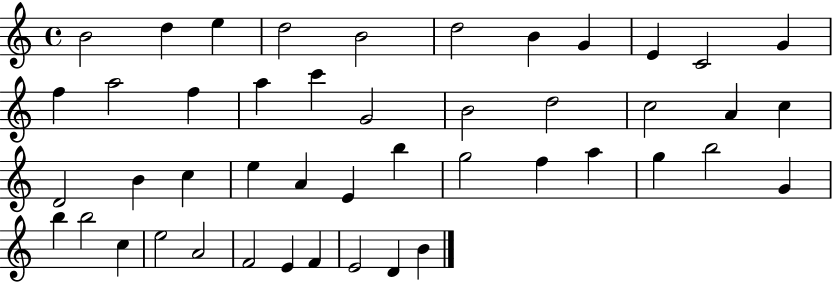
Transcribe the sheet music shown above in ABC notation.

X:1
T:
M:C
L:1/8
K:C
B4 d2 e2 | d4 B4 | d4 B2 G2 | E2 C4 G2 |
f2 a4 f2 | a2 c'2 G4 | B4 d4 | c4 A2 c2 |
D4 B2 c2 | e2 A2 E2 b2 | g4 f2 a2 | g2 b4 G2 |
b2 b4 c2 | e4 A4 | F4 E2 F2 | E4 D2 B2 |]